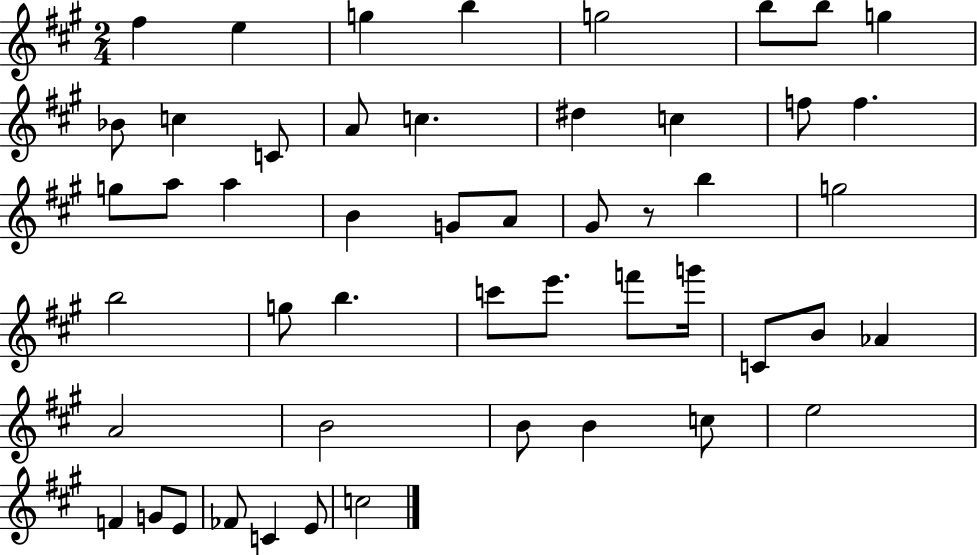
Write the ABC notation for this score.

X:1
T:
M:2/4
L:1/8
K:A
f2 e2 | =g2 b2 | =g4 | b b =g2 |
_B =c2 =C | A =c3 | ^d2 =c2 | =f =f3 |
=g a a2 | B2 =G A | G z b2 | =g4 |
b4 | =g b3 | =c' e'3/2 =f' =g'/2 | =C B _A2 |
A4 | B4 | B B2 =c | e4 |
=F2 =G E | _F =C2 E | =c4 |]